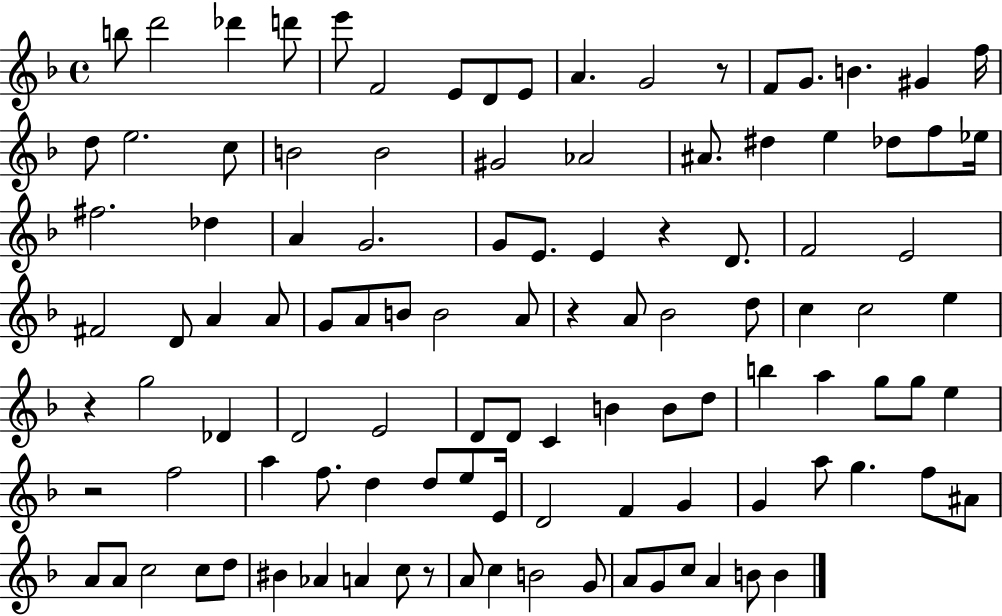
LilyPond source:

{
  \clef treble
  \time 4/4
  \defaultTimeSignature
  \key f \major
  b''8 d'''2 des'''4 d'''8 | e'''8 f'2 e'8 d'8 e'8 | a'4. g'2 r8 | f'8 g'8. b'4. gis'4 f''16 | \break d''8 e''2. c''8 | b'2 b'2 | gis'2 aes'2 | ais'8. dis''4 e''4 des''8 f''8 ees''16 | \break fis''2. des''4 | a'4 g'2. | g'8 e'8. e'4 r4 d'8. | f'2 e'2 | \break fis'2 d'8 a'4 a'8 | g'8 a'8 b'8 b'2 a'8 | r4 a'8 bes'2 d''8 | c''4 c''2 e''4 | \break r4 g''2 des'4 | d'2 e'2 | d'8 d'8 c'4 b'4 b'8 d''8 | b''4 a''4 g''8 g''8 e''4 | \break r2 f''2 | a''4 f''8. d''4 d''8 e''8 e'16 | d'2 f'4 g'4 | g'4 a''8 g''4. f''8 ais'8 | \break a'8 a'8 c''2 c''8 d''8 | bis'4 aes'4 a'4 c''8 r8 | a'8 c''4 b'2 g'8 | a'8 g'8 c''8 a'4 b'8 b'4 | \break \bar "|."
}